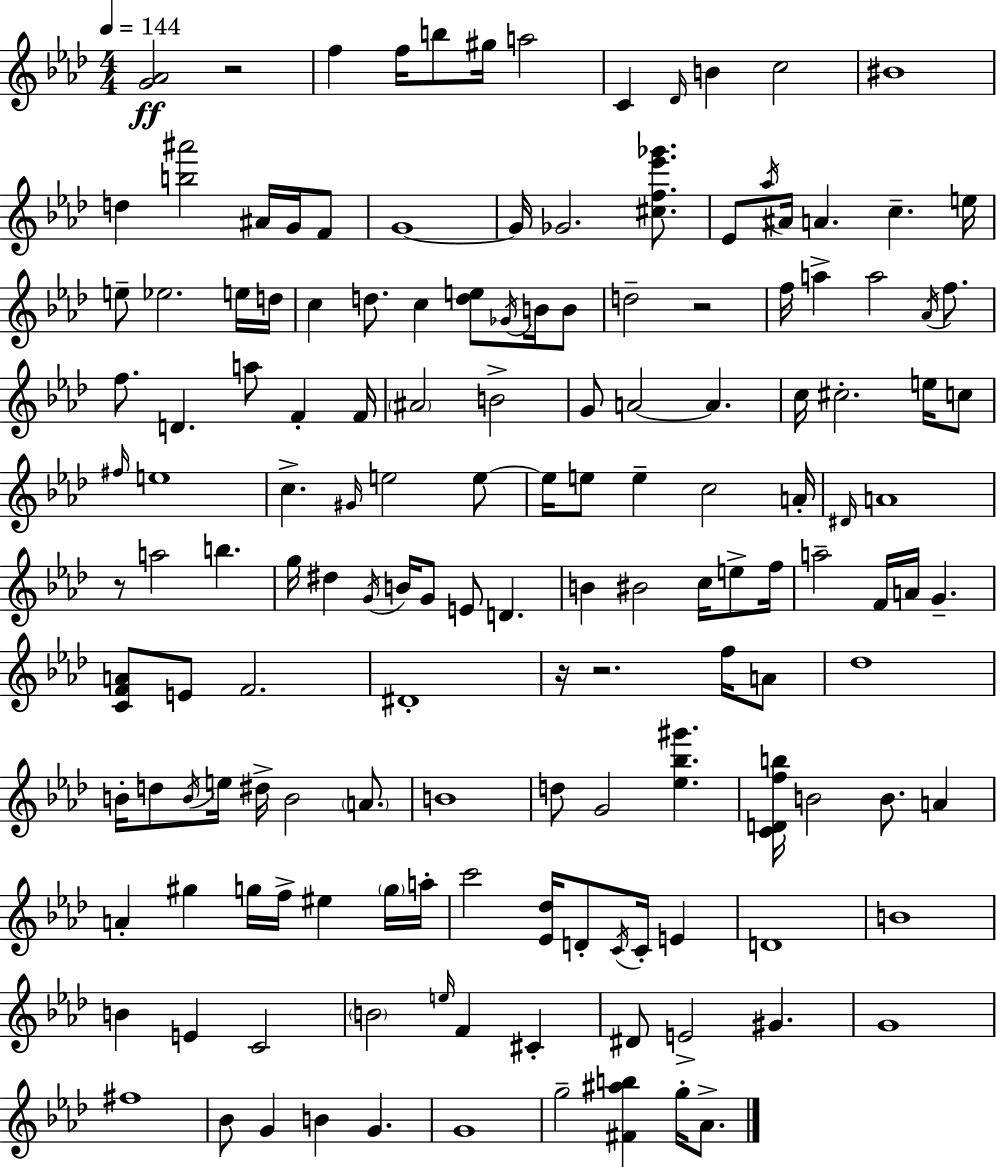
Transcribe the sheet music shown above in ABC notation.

X:1
T:
M:4/4
L:1/8
Q:1/4=144
K:Ab
!ff![GA]4 z4 | f2 f/2 =b ^g/2 =a4 | C2 {D/2} =B2 c4 | ^B8 |
=d2 [=b^a']4 ^A/2 G/2 F | G8- | G/2 _G6 [^cfe'_g']3/2 | E {/a/2} ^A/2 =A3 !tenuto!c3 =e/2 |
!tenuto!=e _e6 =e/2 =d/2 | c2 =d3/2 c2 [=d=e] {/_G/2} =B/2 =B | !tenuto!=d4 z4 | f/2 !accent!=a2 =a4 {/_A/2} f3/2 |
f3/2 =D3 =a .F2 F/2 | ^A4 !accent!=B4 | G =A4- =A3 | c/2 .^c6 =e/2 =c |
{^f/2} =e8 | !accent!c3 {^G/2} =e4 =e- | =e/2 =e !tenuto!=e2 c4 .=A/2 | {^D/2} =A8 |
z =a4 =b3 | g/2 ^d2 {/G/2} =B/2 G =E =D3 | =B2 ^B4 c/2 !accent!=e f/2 | !tenuto!=a4 F/2 =A/2 !tenuto!G3 |
[CF=A] =E F6 | .^D8 | z/2 z6 f/2 =A | d8 |
.=B/2 =d {/=B/2} =e/2 !accent!^d/2 =B4 =A3/2 | =B8 | =d G4 [eb^g']3 | [C=Df=b]/2 =B4 =B3/2 =A2 |
.=A2 ^g2 =g/2 !accent!f/2 ^e2 =g/2 .=a/2 | c'4 [Ed]/2 .=D {/C/2} .C/2 =E2 | =D8 | =B8 |
=B2 =E2 C4 | =B4 {=e/2} F2 .^C2 | ^D !accent!=E4 ^G3 | G8 |
^f8 | B G2 =B2 G3 | G8 | !tenuto!g4 [^F^a=b]2 .g/2 !accent!_A3/2 |]